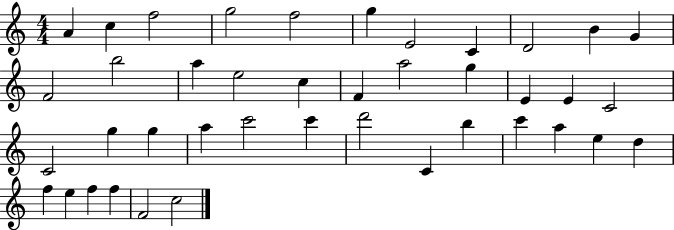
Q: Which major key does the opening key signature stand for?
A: C major